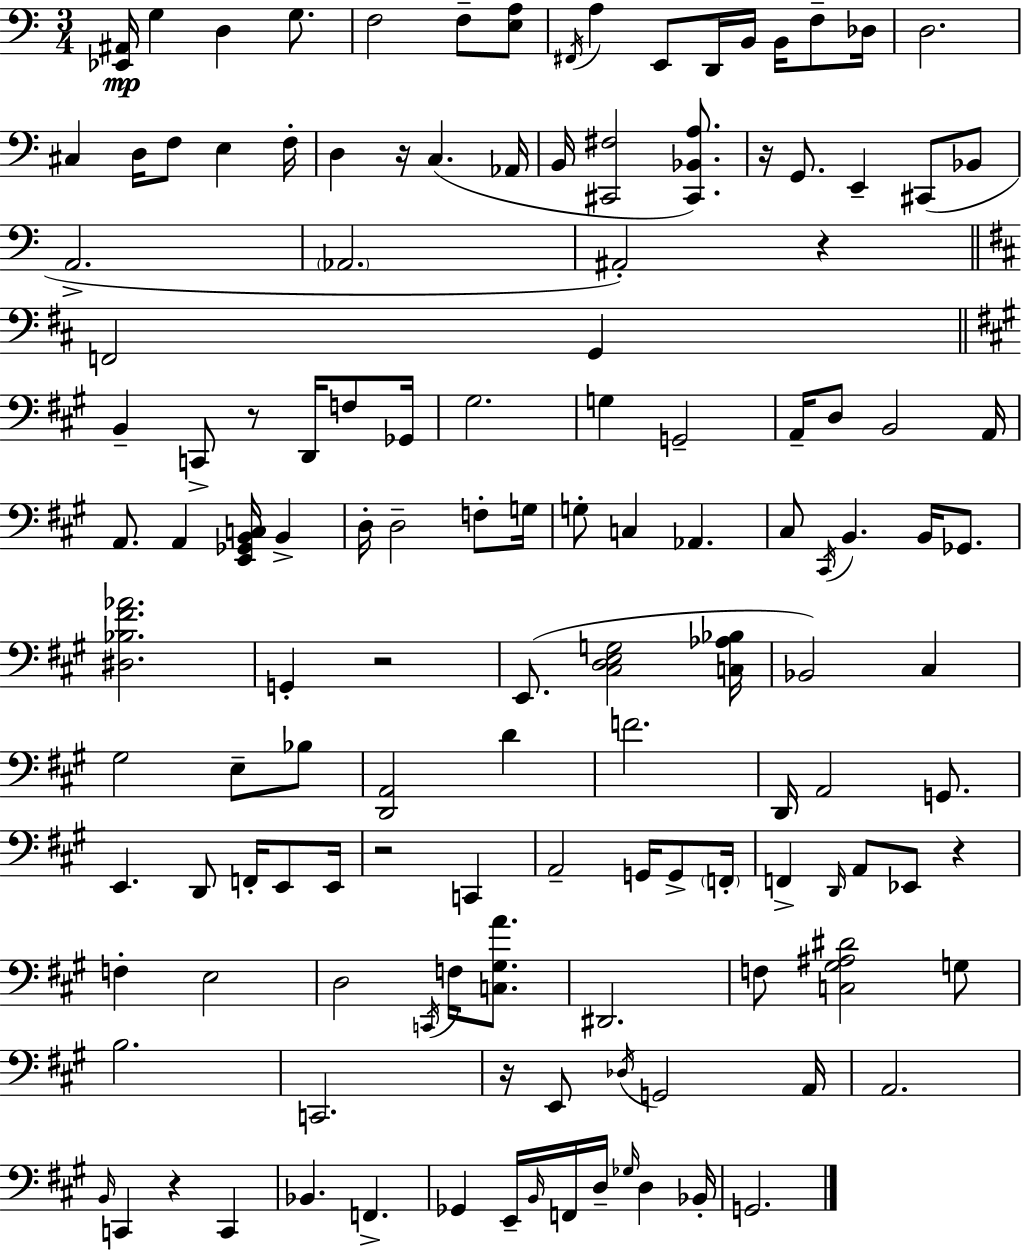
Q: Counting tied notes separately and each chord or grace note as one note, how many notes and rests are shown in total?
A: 134